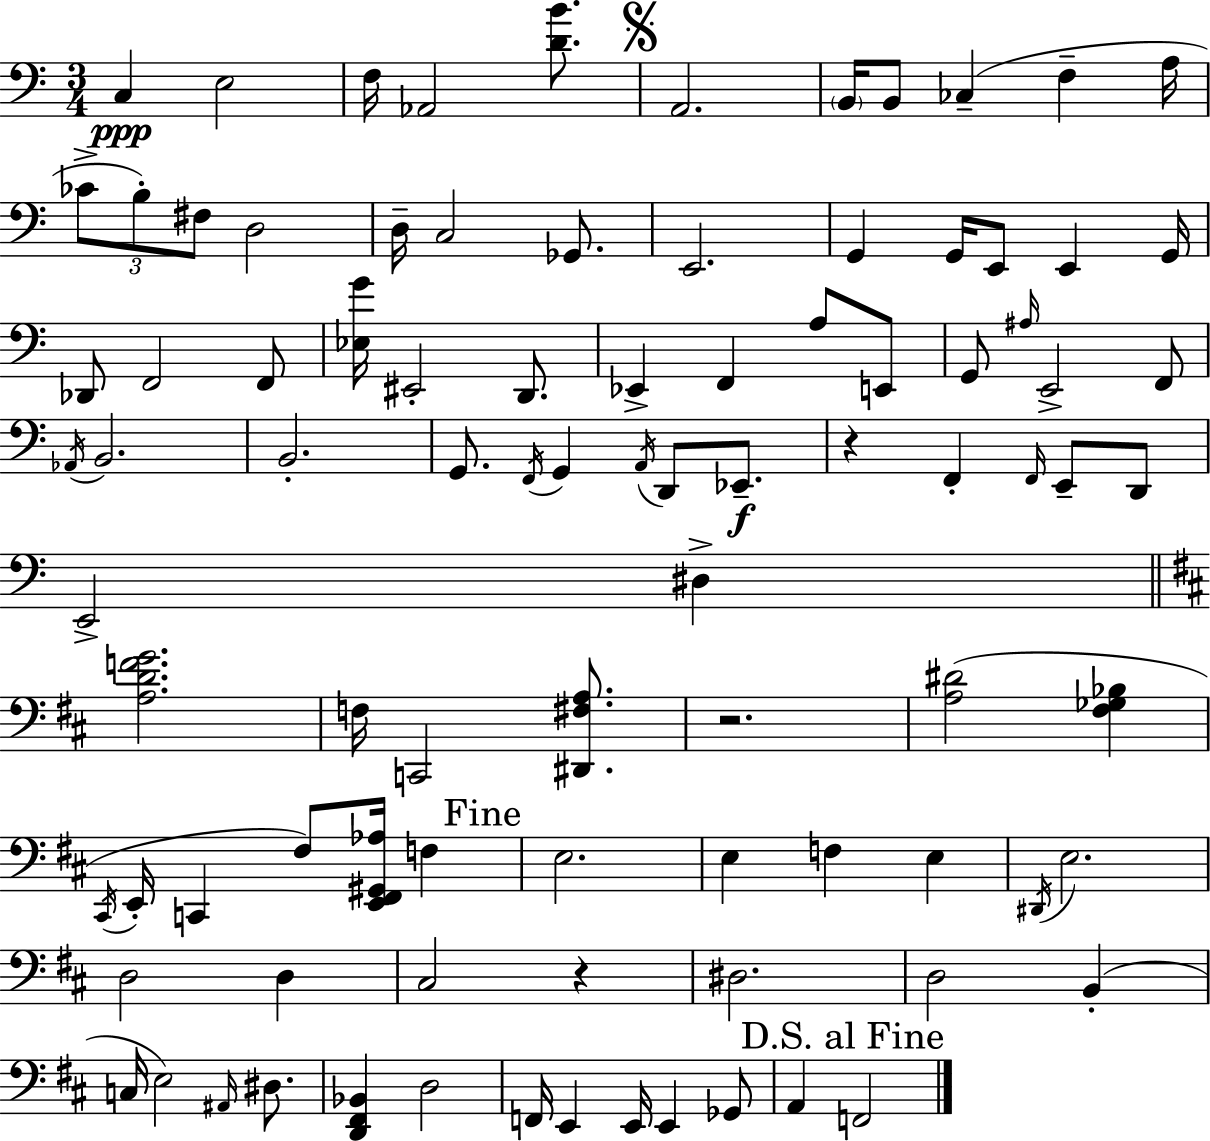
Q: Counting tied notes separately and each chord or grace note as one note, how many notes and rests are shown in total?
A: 93